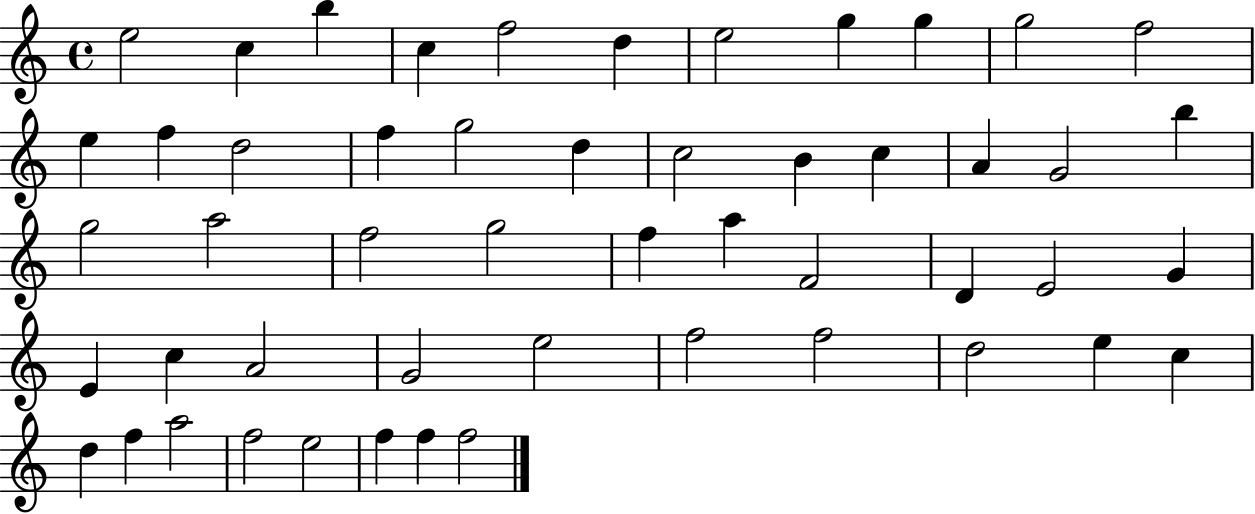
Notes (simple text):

E5/h C5/q B5/q C5/q F5/h D5/q E5/h G5/q G5/q G5/h F5/h E5/q F5/q D5/h F5/q G5/h D5/q C5/h B4/q C5/q A4/q G4/h B5/q G5/h A5/h F5/h G5/h F5/q A5/q F4/h D4/q E4/h G4/q E4/q C5/q A4/h G4/h E5/h F5/h F5/h D5/h E5/q C5/q D5/q F5/q A5/h F5/h E5/h F5/q F5/q F5/h